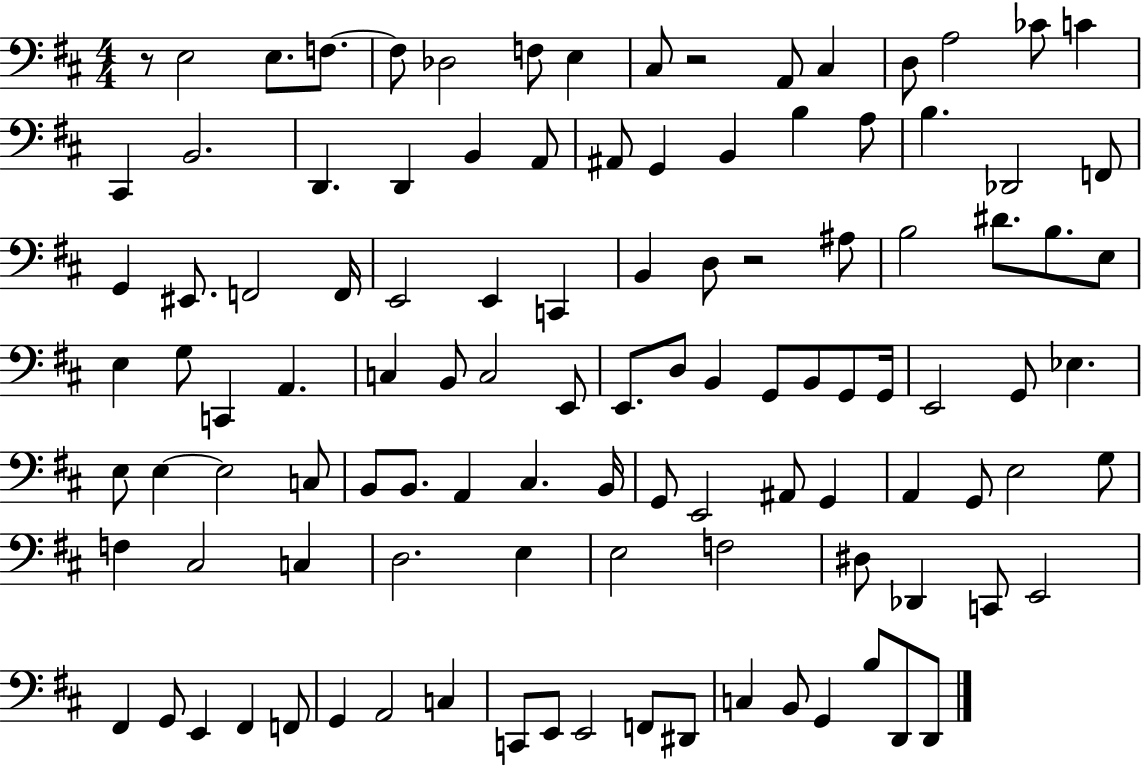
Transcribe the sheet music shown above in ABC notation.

X:1
T:
M:4/4
L:1/8
K:D clef=bass
z E,4 E,3/2 =F,3/2- | =F, _D,4 =F, E,2 | C, z4 A,, C,2 | D, A,4 _C =C2 |
C,,2 B,,6 | D,,3 D,,2 B,,2 A,, | ^A,, G,,2 B,,2 B,2 =A, | B,3 _D,,4 =F,, |
G,,2 ^E,,3/2 =F,,4 =F,,/2 | E,,4 E,,2 =C,,2 | B,,2 D, z4 ^A, | B,4 ^D3/2 B,3/2 E, |
E,2 G, =C,,2 A,,3 | =C,2 B,, =C,4 E,, | E,,3/2 D, B,,2 G,, B,, G,, G,,/2 | E,,4 G,, _E,3 |
E, E,2- E,4 =C, | B,, B,,3/2 A,,2 C,3 B,,/2 | G,, E,,4 ^A,, G,,2 | A,,2 G,, E,4 G, |
=F,2 C,4 =C,2 | D,6 E,2 | E,4 =F,4 | ^D, _D,,2 =C,, E,,4 |
F,,2 G,, E,,2 F,,2 =F,, | G,,2 A,,4 =C,2 | =C,, E,, E,,4 =F,, ^D,, | =C,2 B,, G,,2 B, D,, D,, |]